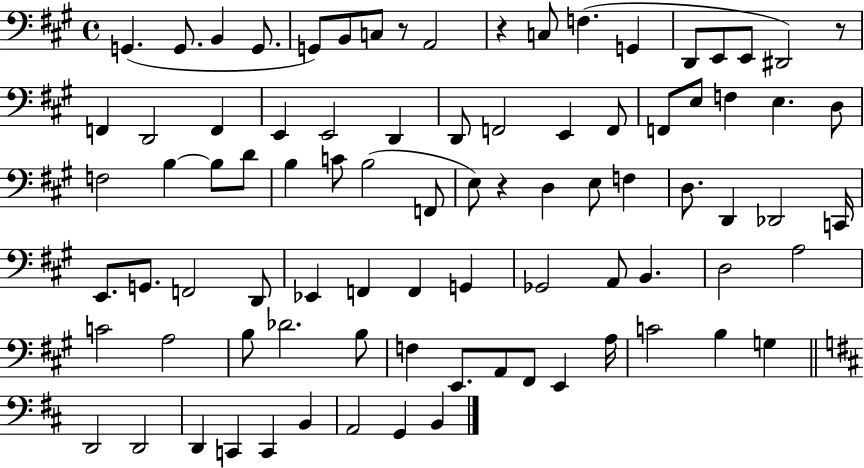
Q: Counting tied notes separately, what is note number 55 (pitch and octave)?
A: Gb2